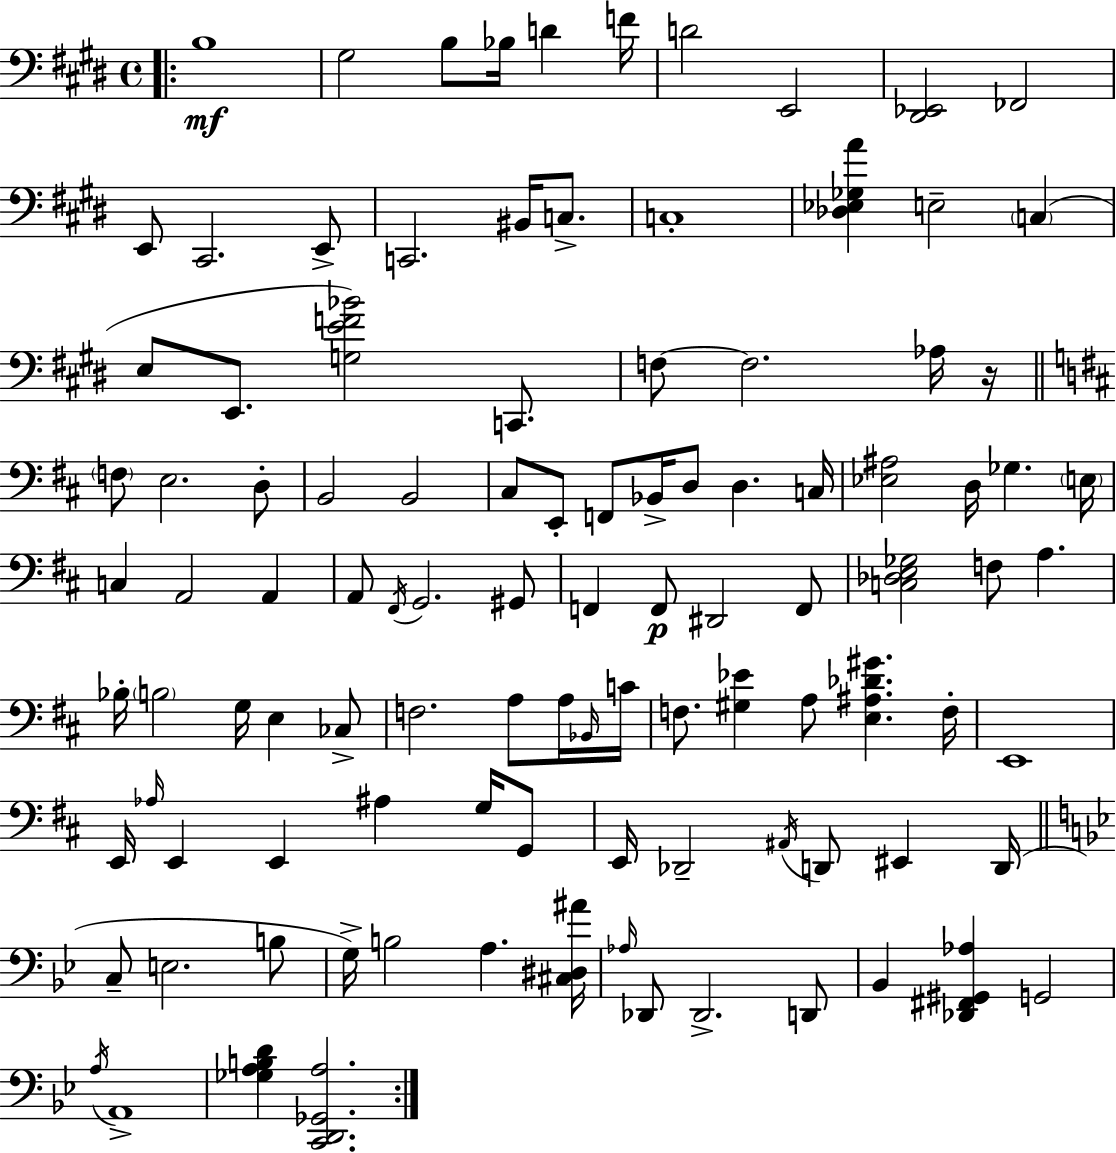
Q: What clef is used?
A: bass